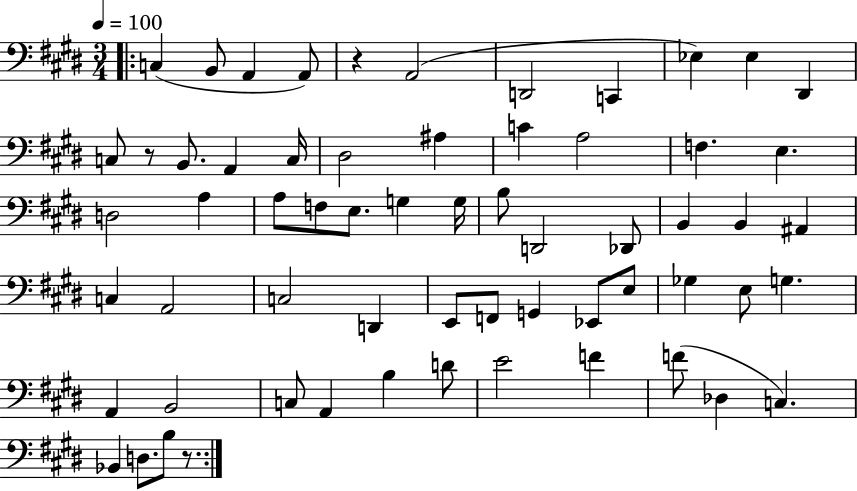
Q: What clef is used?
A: bass